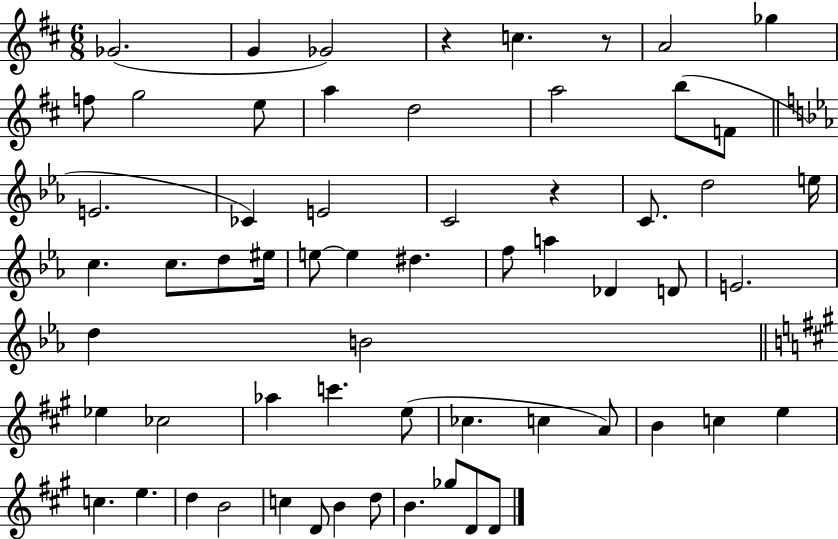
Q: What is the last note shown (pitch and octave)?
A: D4